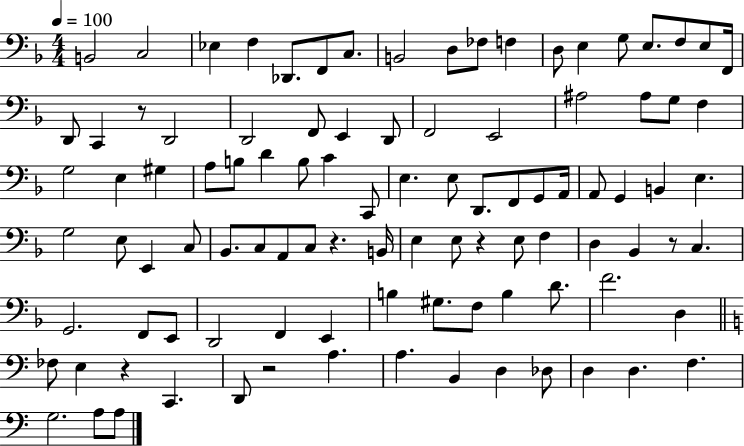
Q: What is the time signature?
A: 4/4